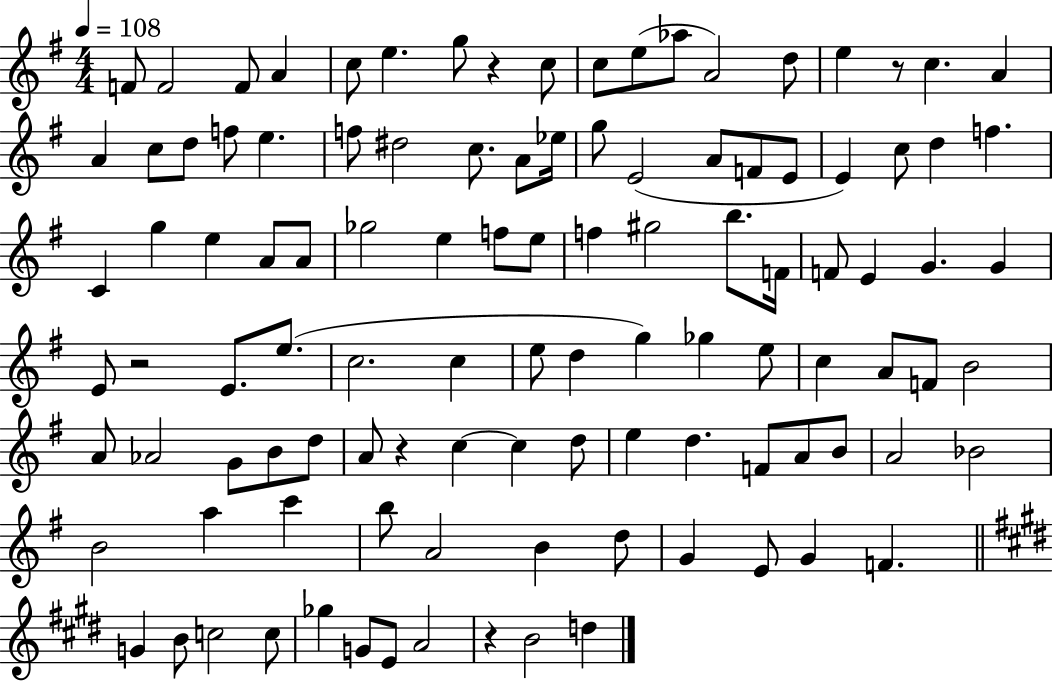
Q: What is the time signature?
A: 4/4